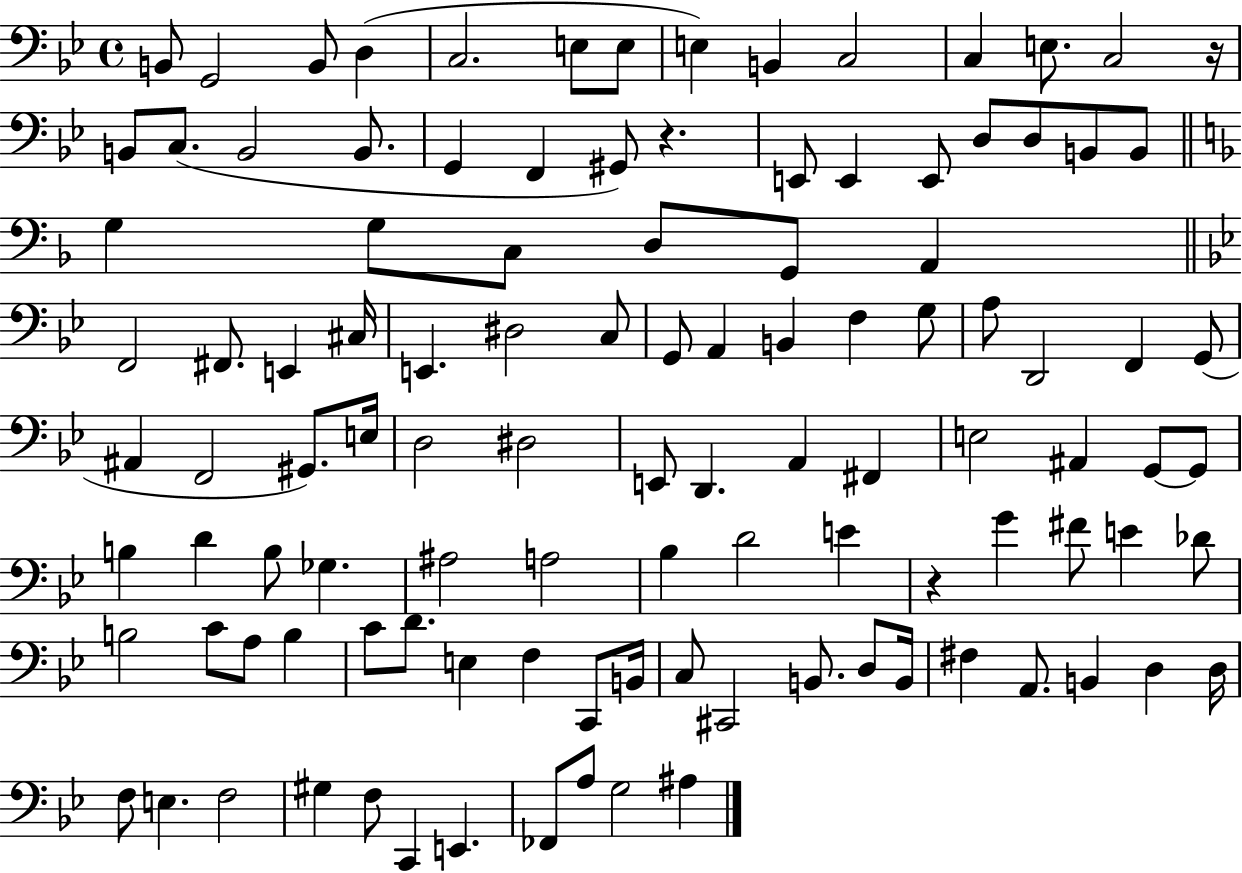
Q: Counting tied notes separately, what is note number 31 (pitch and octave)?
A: D3